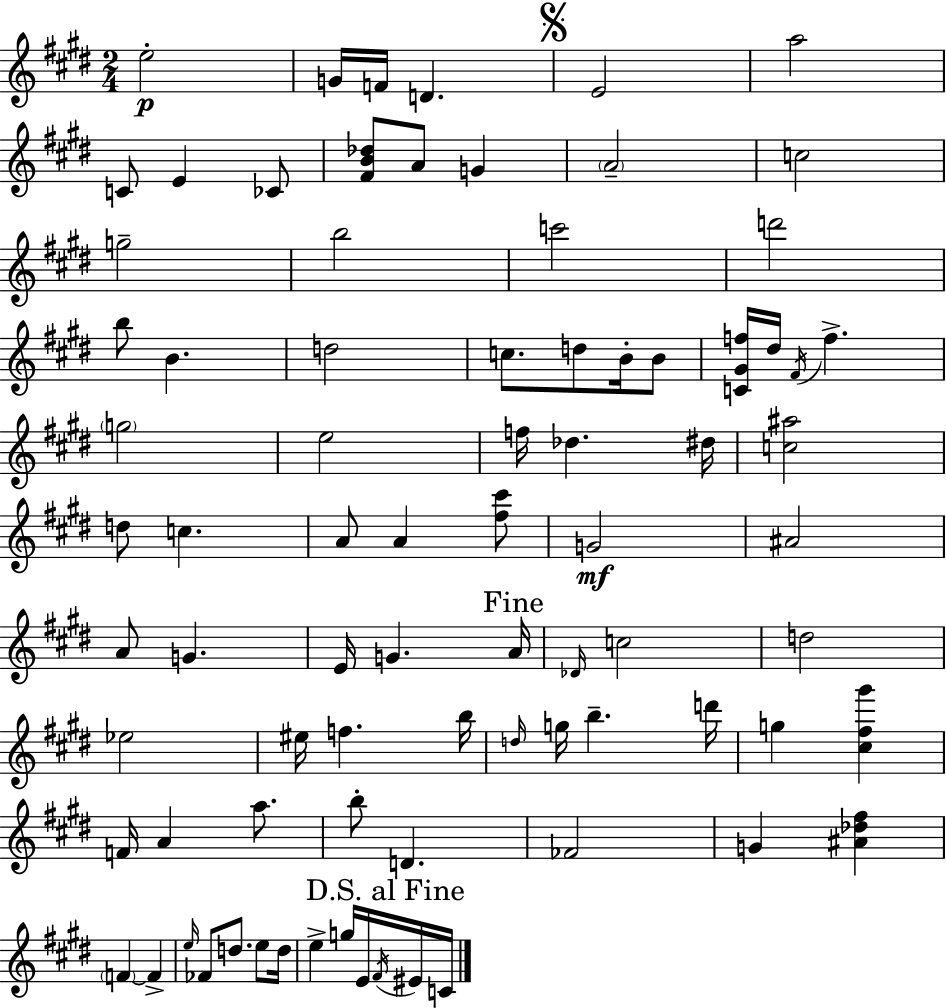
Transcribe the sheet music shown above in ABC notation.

X:1
T:
M:2/4
L:1/8
K:E
!p!.e4 | =G/2 =F/2 =D3 !segno!| E4 | a4 |
=C E2 _C | [FB_d] A =G2 | !tenuto!A4 | =c4 |
!tenuto!=g4 | b4 | =c'4 | =d'4 |
b B3 | =d4 | =c3/2 =d .B/2 B | [=CG=f]/2 d/2 {/^F/2} !accent!=f3 |
=g4 | e4 | =f/2 _d3 ^d/2 | [=c^a]4 |
=d =c3 | A A2 [fc'] | !mf!=G4 | ^A4 |
A =G3 | E/2 =G3 A/2 "^Fine"| {_D/2} =c4 | =d4 |
_e4 | ^e/2 =f3 b/2 | {=d/2} =g/2 !tenuto!b3 =d'/2 | =g2 [cf^g']2 |
=F/2 A2 a3/2 | .b =D3 | _F4 | =G2 [^A_df]2 |
=F2- !accent!=F2 | {e/2} _F =d3/2 e =d/2 | !accent!e2 =g/2 E/2 {/F/2} ^E/2 =C/2 "^D.S. al Fine"|]